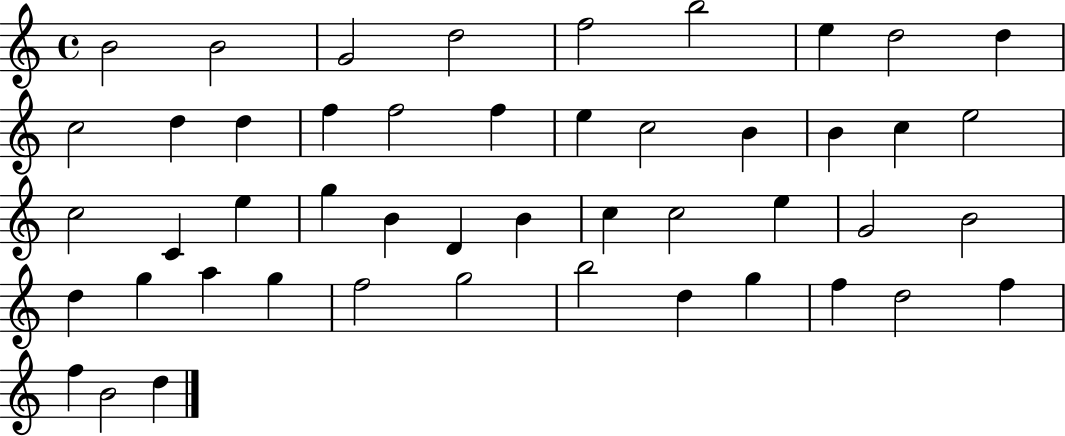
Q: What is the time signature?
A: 4/4